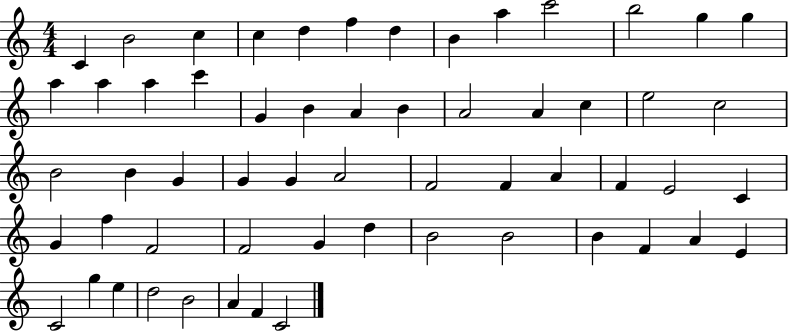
C4/q B4/h C5/q C5/q D5/q F5/q D5/q B4/q A5/q C6/h B5/h G5/q G5/q A5/q A5/q A5/q C6/q G4/q B4/q A4/q B4/q A4/h A4/q C5/q E5/h C5/h B4/h B4/q G4/q G4/q G4/q A4/h F4/h F4/q A4/q F4/q E4/h C4/q G4/q F5/q F4/h F4/h G4/q D5/q B4/h B4/h B4/q F4/q A4/q E4/q C4/h G5/q E5/q D5/h B4/h A4/q F4/q C4/h